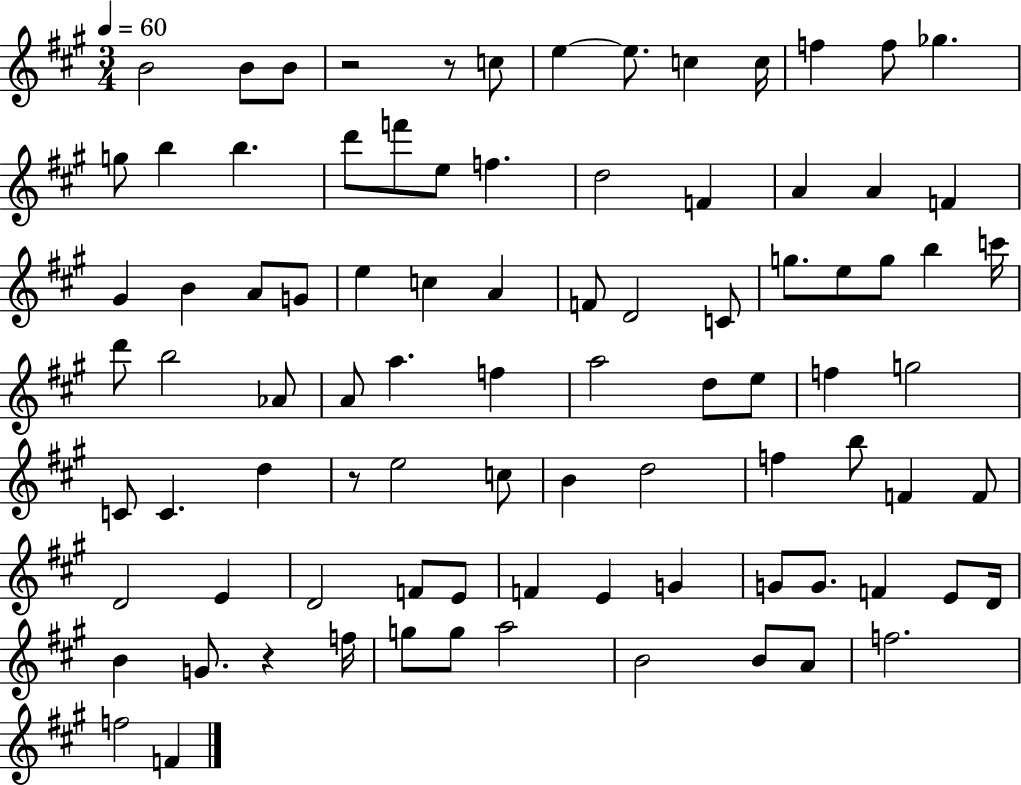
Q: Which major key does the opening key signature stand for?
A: A major